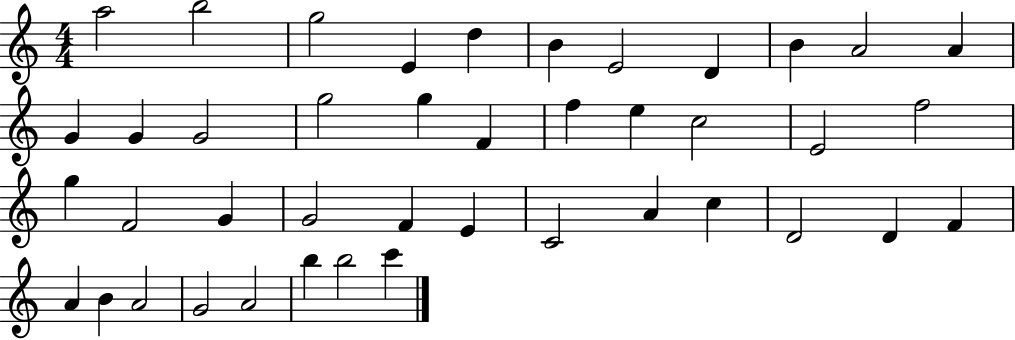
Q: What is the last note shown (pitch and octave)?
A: C6